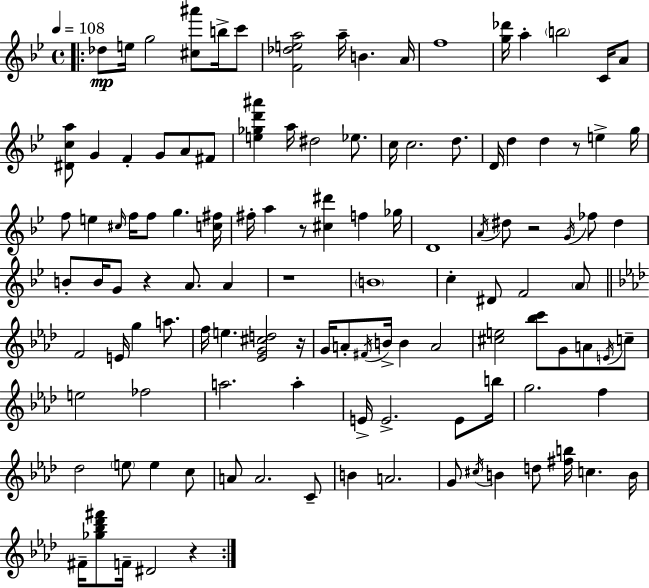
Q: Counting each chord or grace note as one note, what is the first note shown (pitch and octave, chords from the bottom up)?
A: Db5